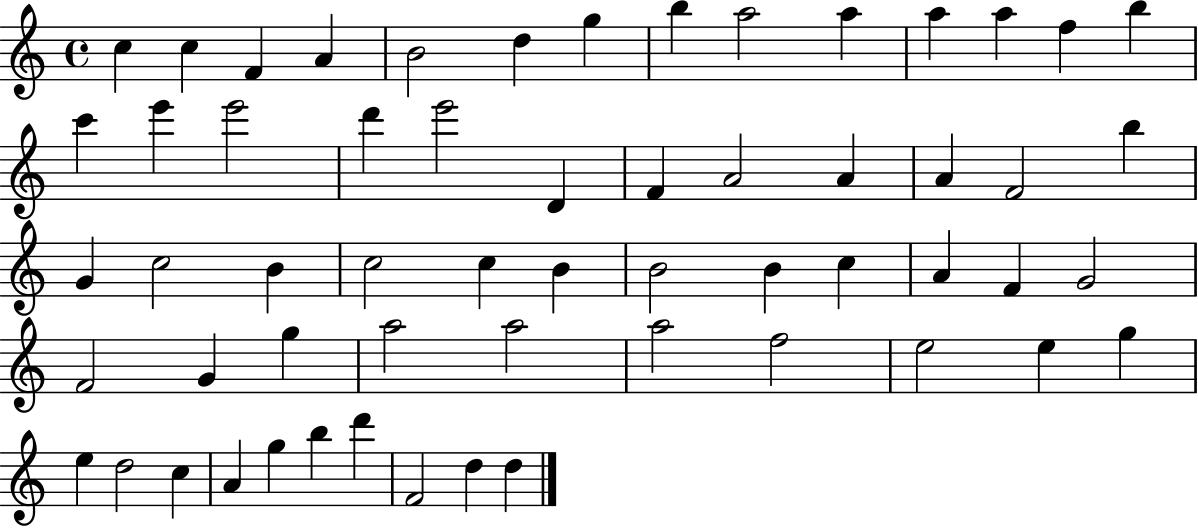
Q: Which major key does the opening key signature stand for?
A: C major